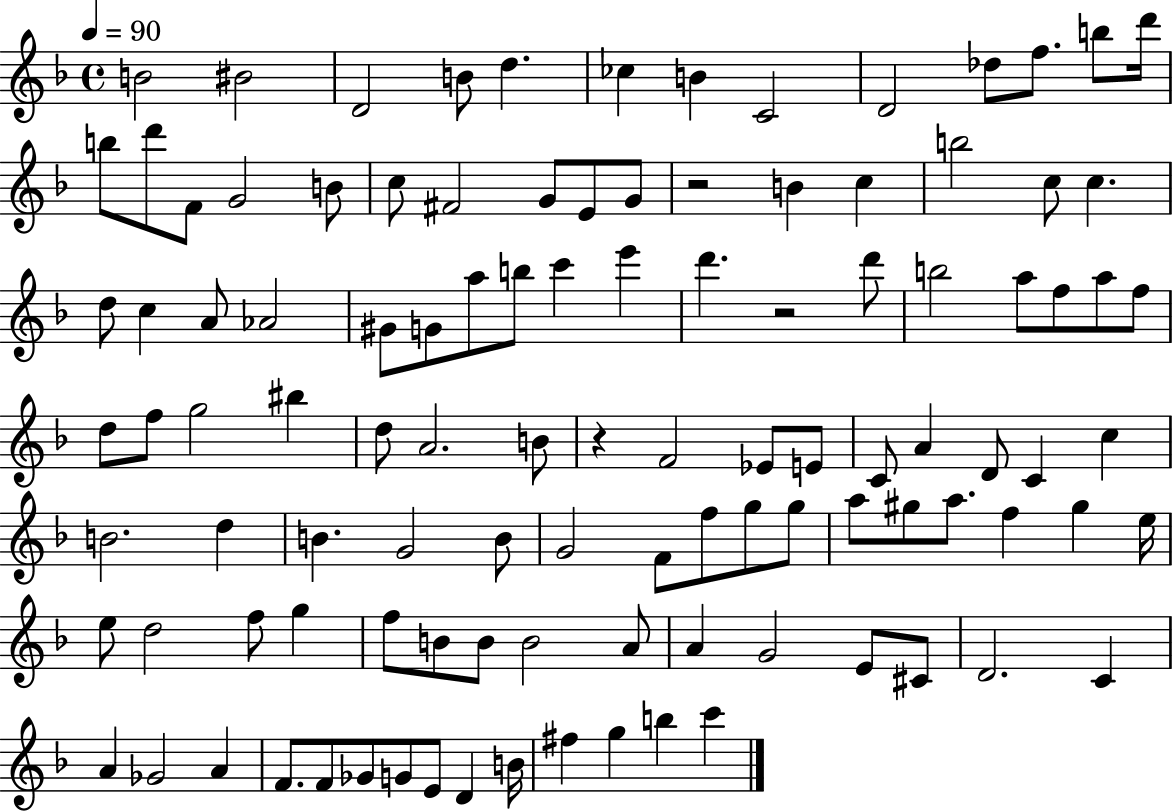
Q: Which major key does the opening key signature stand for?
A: F major